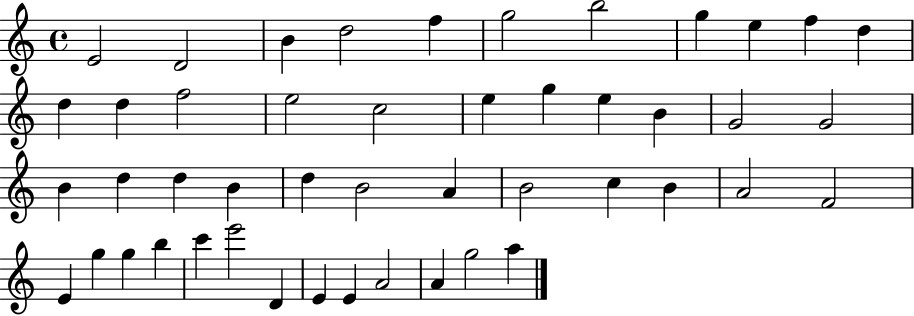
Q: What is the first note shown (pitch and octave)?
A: E4